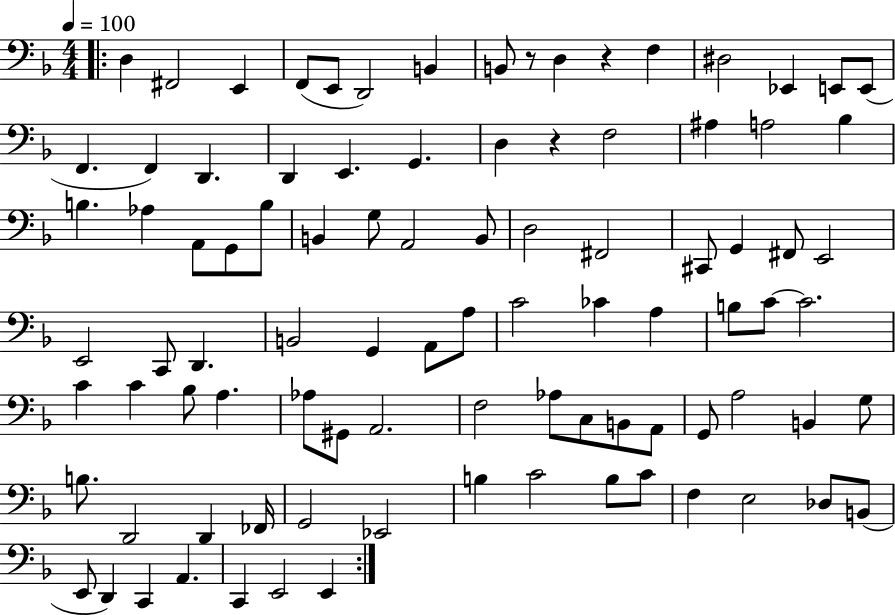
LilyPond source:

{
  \clef bass
  \numericTimeSignature
  \time 4/4
  \key f \major
  \tempo 4 = 100
  \repeat volta 2 { \bar ".|:" d4 fis,2 e,4 | f,8( e,8 d,2) b,4 | b,8 r8 d4 r4 f4 | dis2 ees,4 e,8 e,8( | \break f,4. f,4) d,4. | d,4 e,4. g,4. | d4 r4 f2 | ais4 a2 bes4 | \break b4. aes4 a,8 g,8 b8 | b,4 g8 a,2 b,8 | d2 fis,2 | cis,8 g,4 fis,8 e,2 | \break e,2 c,8 d,4. | b,2 g,4 a,8 a8 | c'2 ces'4 a4 | b8 c'8~ c'2. | \break c'4 c'4 bes8 a4. | aes8 gis,8 a,2. | f2 aes8 c8 b,8 a,8 | g,8 a2 b,4 g8 | \break b8. d,2 d,4 fes,16 | g,2 ees,2 | b4 c'2 b8 c'8 | f4 e2 des8 b,8( | \break e,8 d,4) c,4 a,4. | c,4 e,2 e,4 | }
}